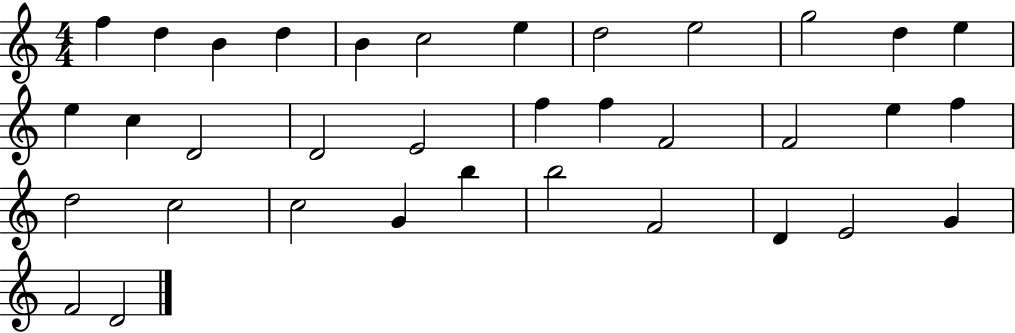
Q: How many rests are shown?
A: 0